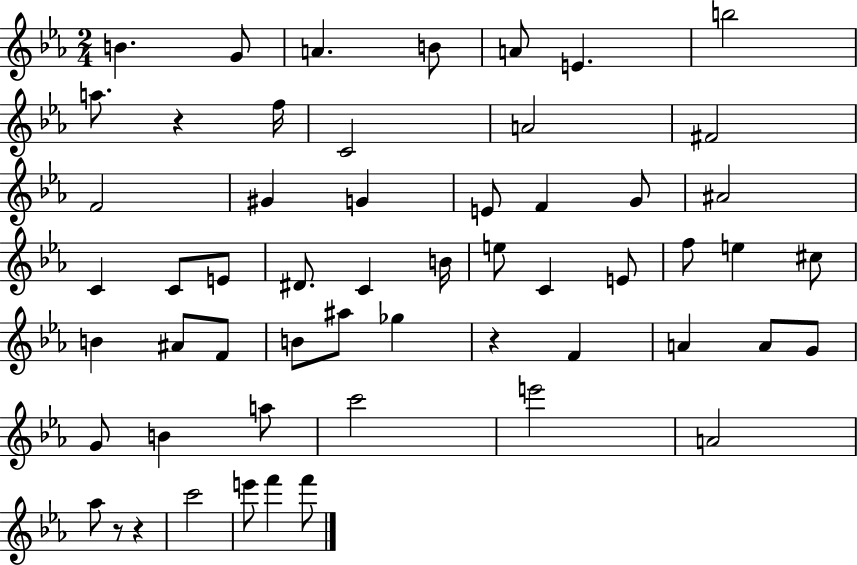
X:1
T:
M:2/4
L:1/8
K:Eb
=B3 G | =A3 =B | =A =E3 | =b4 |
=a3/2 z2 f/2 | C4 | =A4 | ^F4 |
F4 | ^G2 =G2 | =E F2 G | ^A4 |
C2 C =E | ^D3/2 C2 =B/2 | =e C2 =E | f =e2 ^c |
=B2 ^A F | =B ^a _g2 | z2 F2 | =A2 =A G |
G =B2 =a | c'4 | =e'4 | =A4 |
a z z2 | c'4 | =e' f'2 f' |]